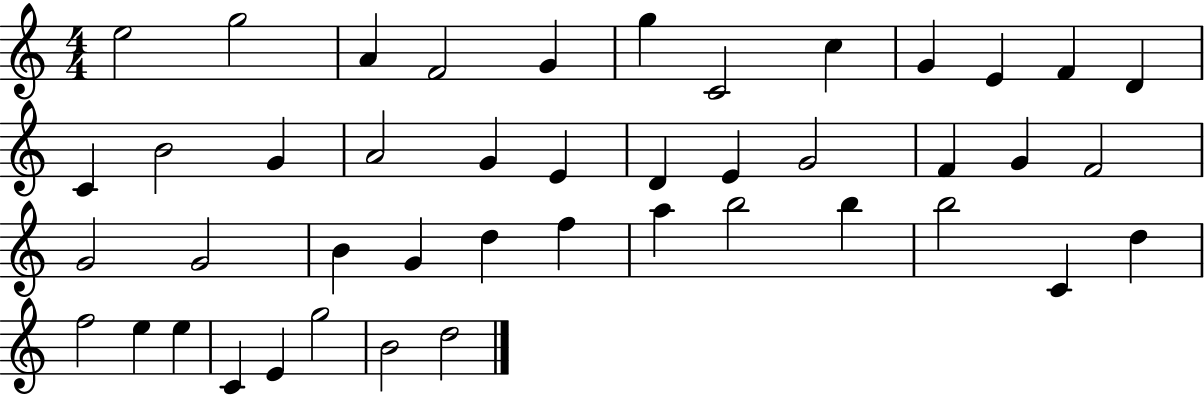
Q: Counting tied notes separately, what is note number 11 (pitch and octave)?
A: F4